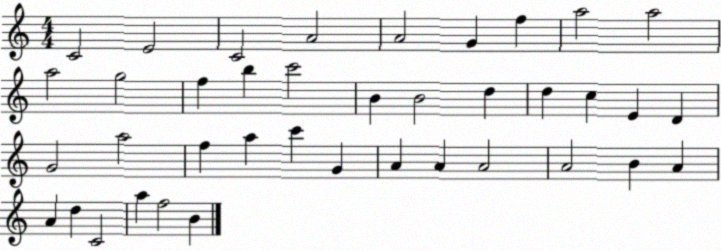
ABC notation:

X:1
T:
M:4/4
L:1/8
K:C
C4 E4 | C4 A4 | A4 G2 f2 | a4 a4 |
a4 g4 | f2 b2 c'4 | B2 B4 d2 | d2 c2 E2 D2 |
G4 a4 | f2 a2 c'2 G2 | A2 A2 A4 | A4 B2 A2 |
A2 d2 C4 | a2 f4 B2 |]